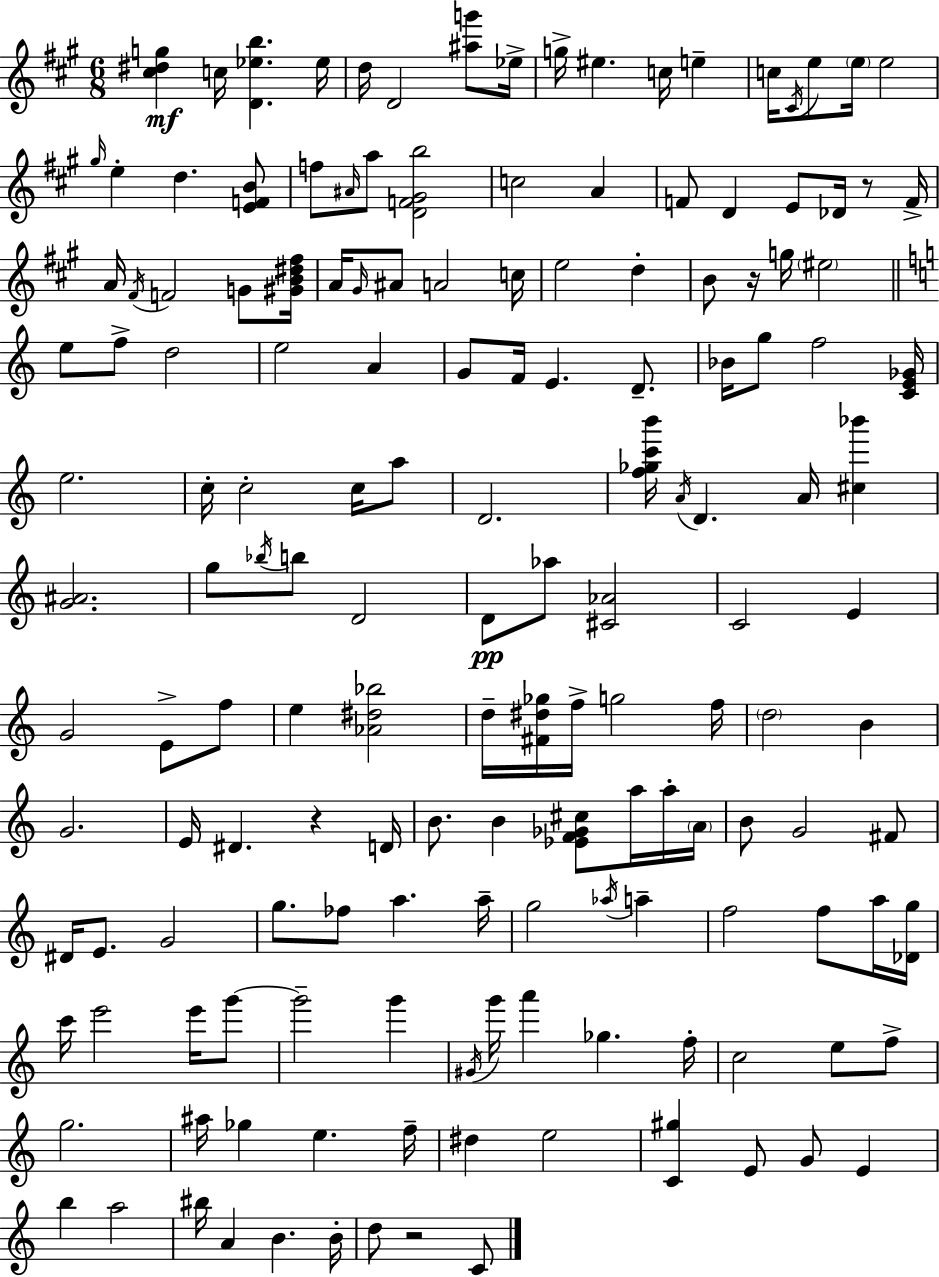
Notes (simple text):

[C#5,D#5,G5]/q C5/s [D4,Eb5,B5]/q. Eb5/s D5/s D4/h [A#5,G6]/e Eb5/s G5/s E#5/q. C5/s E5/q C5/s {C#4/s} E5/e E5/s E5/h {G#5/s} E5/q D5/q. [E4,F4,B4]/e F5/e {A#4/s} A5/e [D4,F4,G#4,B5]/h C5/h A4/q F4/e D4/q E4/e Db4/s R/e F4/s A4/s {F#4/s} F4/h G4/e [G#4,B4,D#5,F#5]/s A4/s {G#4/s} A#4/e A4/h C5/s E5/h D5/q B4/e R/s G5/s E#5/h E5/e F5/e D5/h E5/h A4/q G4/e F4/s E4/q. D4/e. Bb4/s G5/e F5/h [C4,E4,Gb4]/s E5/h. C5/s C5/h C5/s A5/e D4/h. [F5,Gb5,C6,B6]/s {A4/s} D4/q. A4/s [C#5,Bb6]/q [G4,A#4]/h. G5/e {Bb5/s} B5/e D4/h D4/e Ab5/e [C#4,Ab4]/h C4/h E4/q G4/h E4/e F5/e E5/q [Ab4,D#5,Bb5]/h D5/s [F#4,D#5,Gb5]/s F5/s G5/h F5/s D5/h B4/q G4/h. E4/s D#4/q. R/q D4/s B4/e. B4/q [Eb4,F4,Gb4,C#5]/e A5/s A5/s A4/s B4/e G4/h F#4/e D#4/s E4/e. G4/h G5/e. Fb5/e A5/q. A5/s G5/h {Ab5/s} A5/q F5/h F5/e A5/s [Db4,G5]/s C6/s E6/h E6/s G6/e G6/h G6/q {G#4/s} G6/s A6/q Gb5/q. F5/s C5/h E5/e F5/e G5/h. A#5/s Gb5/q E5/q. F5/s D#5/q E5/h [C4,G#5]/q E4/e G4/e E4/q B5/q A5/h B#5/s A4/q B4/q. B4/s D5/e R/h C4/e